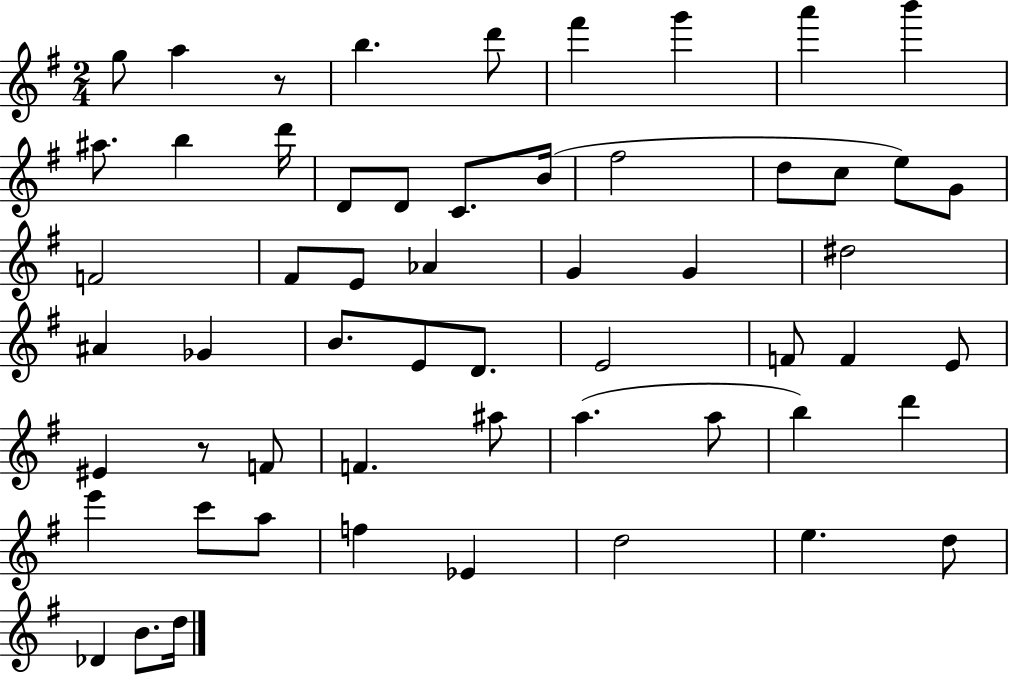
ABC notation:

X:1
T:
M:2/4
L:1/8
K:G
g a2 z | b3 d' | f'2 g'2 | a'2 b'2 |
^a3/2 b2 d'/2 | D D C3/2 (B/2 | f4 | d c e) G |
=F4 | F E _A2 | G2 G2 | ^d4 |
^A2 _G2 | B3/2 E D3/2 | E4 | =F =F2 E |
^E2 z =F | =F3 ^a | (a3 a | b2) d'2 |
e'2 c' a | =f2 _E2 | d4 | e3 d |
_D2 B3/2 =d/2 |]